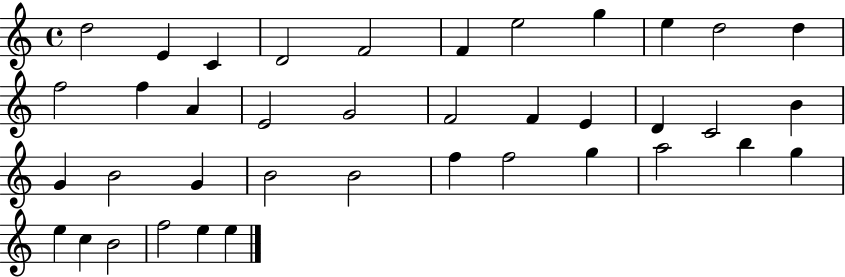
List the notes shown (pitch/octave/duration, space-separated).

D5/h E4/q C4/q D4/h F4/h F4/q E5/h G5/q E5/q D5/h D5/q F5/h F5/q A4/q E4/h G4/h F4/h F4/q E4/q D4/q C4/h B4/q G4/q B4/h G4/q B4/h B4/h F5/q F5/h G5/q A5/h B5/q G5/q E5/q C5/q B4/h F5/h E5/q E5/q